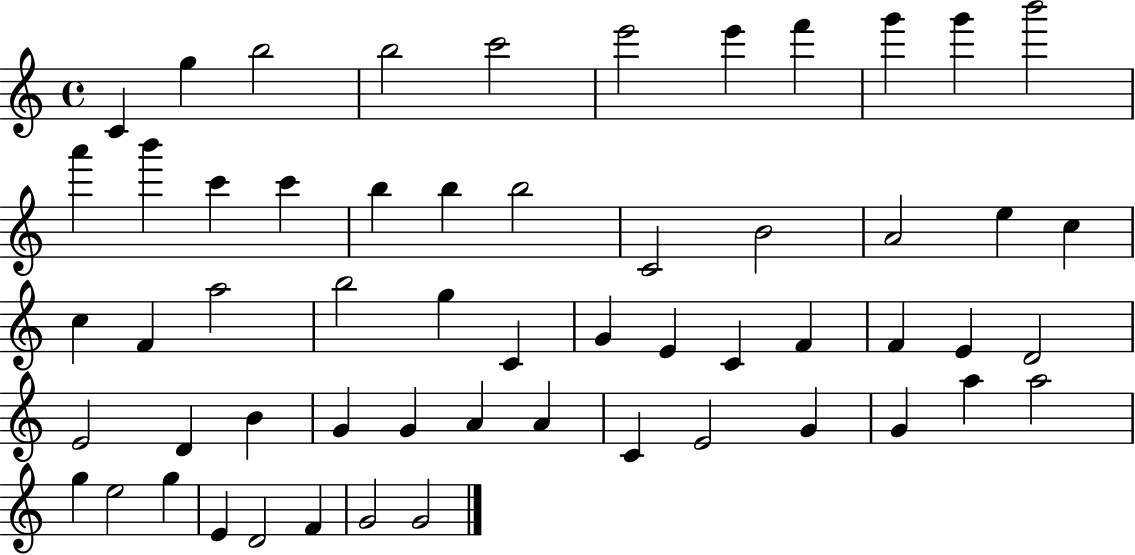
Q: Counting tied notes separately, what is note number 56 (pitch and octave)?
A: G4